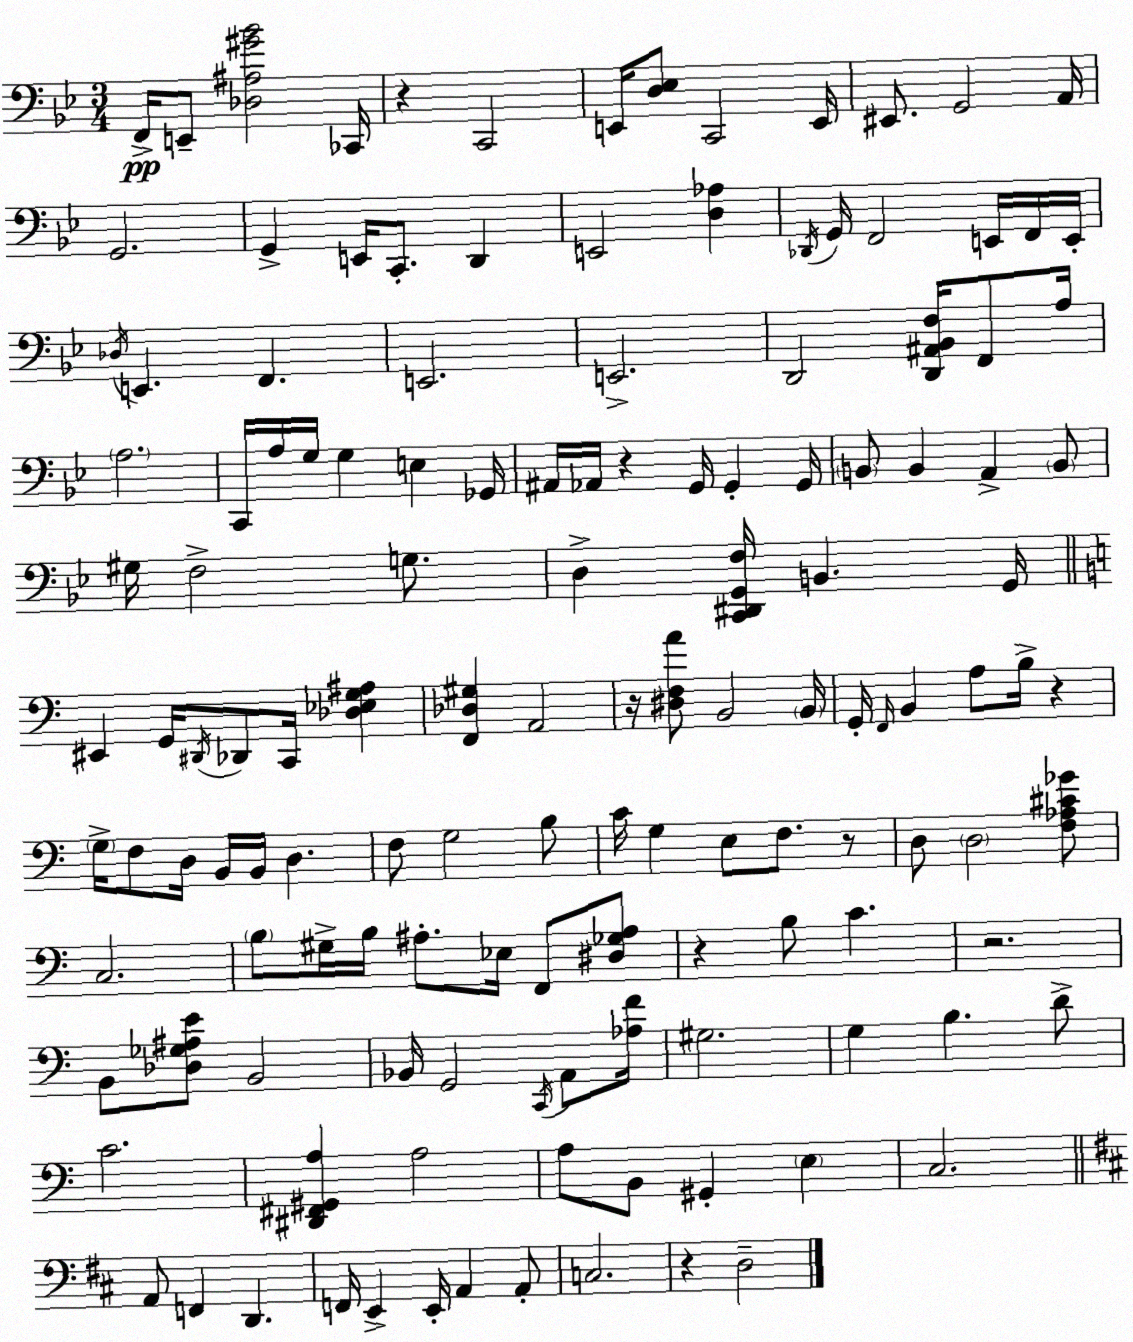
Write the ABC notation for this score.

X:1
T:
M:3/4
L:1/8
K:Gm clef=bass
!pp!!accent!F,,/2 !tenuto!=E,, [_D,^A,^GB]4 _C,,/2 | z2 C,,4 | =E,,/2 [D,_E,] C,,4 =E,,/2 | ^E,,3/2 G,,4 A,,/2 |
G,,6 | !accent!G,,2 =E,,/2 .C,,3/2 D,,2 | =E,,4 [D,_A,]2 | {/_D,,/2} G,,/2 F,,4 =E,,/2 F,,/2 .=E,,/2 |
{/_D,/2} =E,,3 F,,3 | =E,,6 | !accent!=E,,6 | D,,4 [D,,^A,,B,,F,]/2 F,, =A,/2 |
A,6 | C,,/2 A,/2 G,/2 G,2 =E,2 _G,,/2 | ^A,,/2 _A,,/2 z2 G,,/2 .G,,2 G,,/2 | =B,, =B,,2 !accent!A,,2 =B,, |
^G,/2 !accent!F,4 =G,3/2 | !accent!D,2 [C,,^D,,G,,F,]/2 =B,,3 G,,/2 ||
K:Am clef=bass
^E,,2 G,,/2 {/^D,,/2} _D,, C,,/2 [_D,_E,G,^A,]2 | [F,,_D,^G,]2 A,,4 | z/2 [^D,F,A] B,,4 B,,/2 | .G,,/2 {F,,/2} B,,2 A, !accent!B,/2 z2 |
!accent!G,/2 F, D,/2 B,,/2 B,,/2 D,3 | F, G,4 B, | C/2 G,2 E, F,3/2 z | D, D,4 [F,_A,^C_G] |
C,6 | B, !accent!^G,/2 B,/2 .^A,3/2 _E,/2 F,, [^D,_G,^A,] | z2 B, C3 | z6 |
B,, [_D,_G,^A,E] B,,4 | _B,,/2 G,,4 {/C,,/2} A,, [_A,F]/2 | ^G,6 | G,2 B,3 !accent!D |
C6 | [^D,,^F,,^G,,A,]2 A,4 | A, B,, .^G,,2 E,2 | C,6 ||
K:Bm clef=bass
A,, =F,,2 D,,3 | =F,,/2 !accent!E,,2 .E,,/2 A,,2 .A,, | =C,6 | z2 !tenuto!D,4 |]